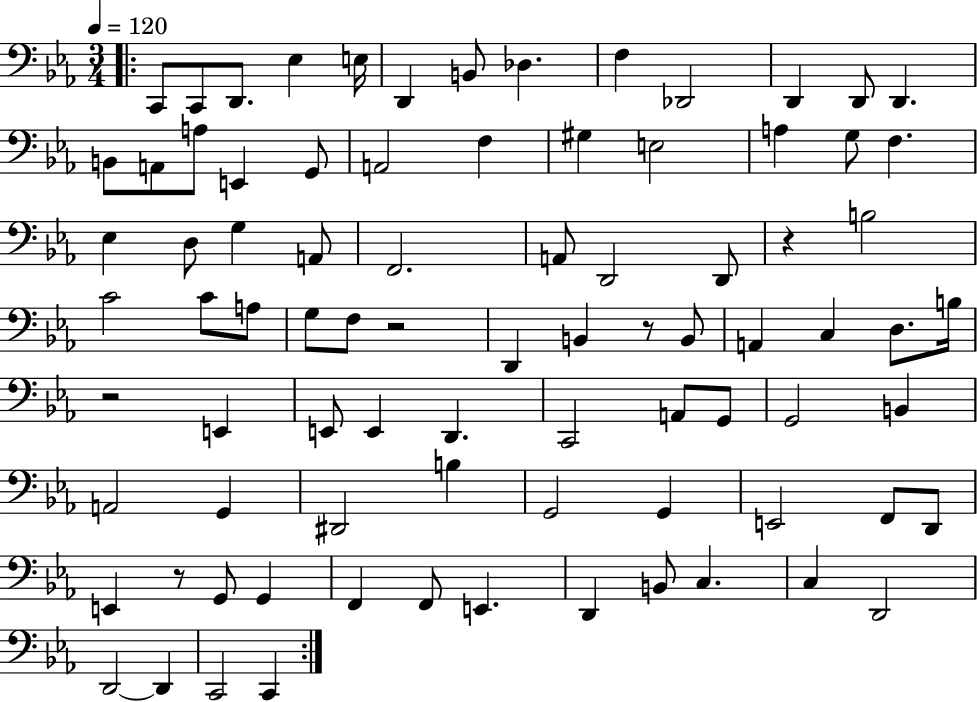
X:1
T:
M:3/4
L:1/8
Q:1/4=120
K:Eb clef=bass
|: C,, C,, D,,3/2 E,2 =E,/2 | D,,2 =B,, _D,3 | F,2 _D,,4 | D,,2 D,, D,,3 |
=B,, =A,, =A, =E,,2 G,, | =A,,4 F,2 | ^G,2 =E,4 | =A,2 G, F,3 |
E,2 D, G,2 =A,, | F,,6 | =A,, D,,4 D,, | z2 =B,4 |
C4 C =A, | G, F, z4 | D,,2 =B,,2 z =B,, | =A,,2 C,2 D,3/2 =B,/2 |
z4 =E,,2 | =E,, =E,,2 D,,3 | C,,4 =A,, G,, | G,,4 =B,,2 |
=A,,4 G,,2 | ^D,,4 =B,2 | G,,4 G,,2 | =E,,4 F,, D,, |
=E,,2 z G,, G,,2 | F,,2 F,, =E,,3 | D,,2 =B,, C,3 | C,2 D,,4 |
D,,4- D,,2 | C,,4 C,,2 :|